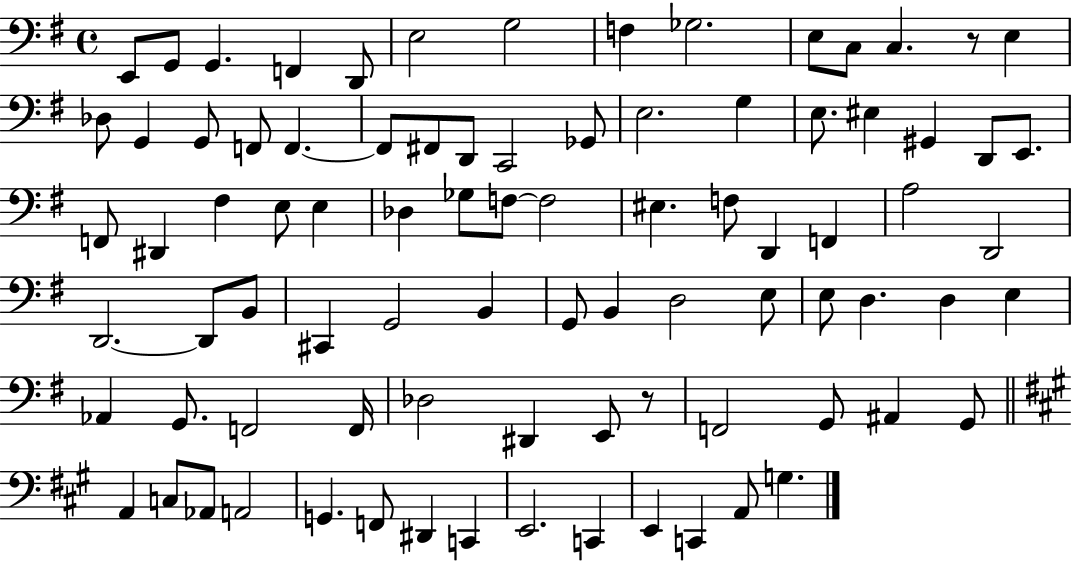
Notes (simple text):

E2/e G2/e G2/q. F2/q D2/e E3/h G3/h F3/q Gb3/h. E3/e C3/e C3/q. R/e E3/q Db3/e G2/q G2/e F2/e F2/q. F2/e F#2/e D2/e C2/h Gb2/e E3/h. G3/q E3/e. E#3/q G#2/q D2/e E2/e. F2/e D#2/q F#3/q E3/e E3/q Db3/q Gb3/e F3/e F3/h E#3/q. F3/e D2/q F2/q A3/h D2/h D2/h. D2/e B2/e C#2/q G2/h B2/q G2/e B2/q D3/h E3/e E3/e D3/q. D3/q E3/q Ab2/q G2/e. F2/h F2/s Db3/h D#2/q E2/e R/e F2/h G2/e A#2/q G2/e A2/q C3/e Ab2/e A2/h G2/q. F2/e D#2/q C2/q E2/h. C2/q E2/q C2/q A2/e G3/q.